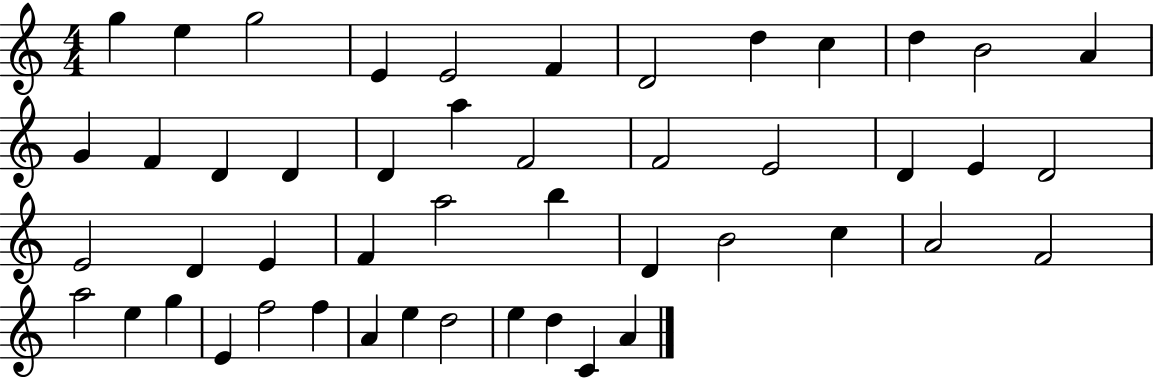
G5/q E5/q G5/h E4/q E4/h F4/q D4/h D5/q C5/q D5/q B4/h A4/q G4/q F4/q D4/q D4/q D4/q A5/q F4/h F4/h E4/h D4/q E4/q D4/h E4/h D4/q E4/q F4/q A5/h B5/q D4/q B4/h C5/q A4/h F4/h A5/h E5/q G5/q E4/q F5/h F5/q A4/q E5/q D5/h E5/q D5/q C4/q A4/q